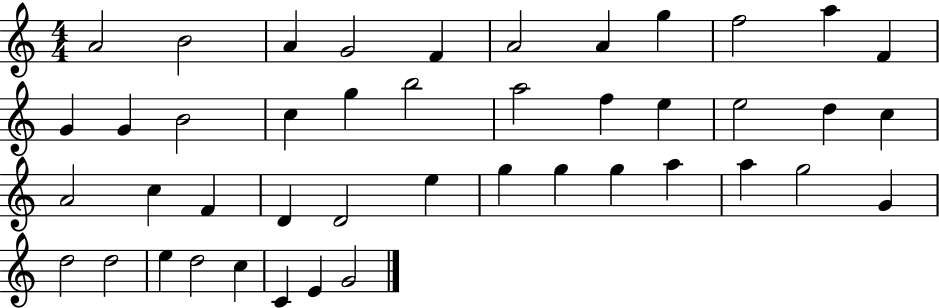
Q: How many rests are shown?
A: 0